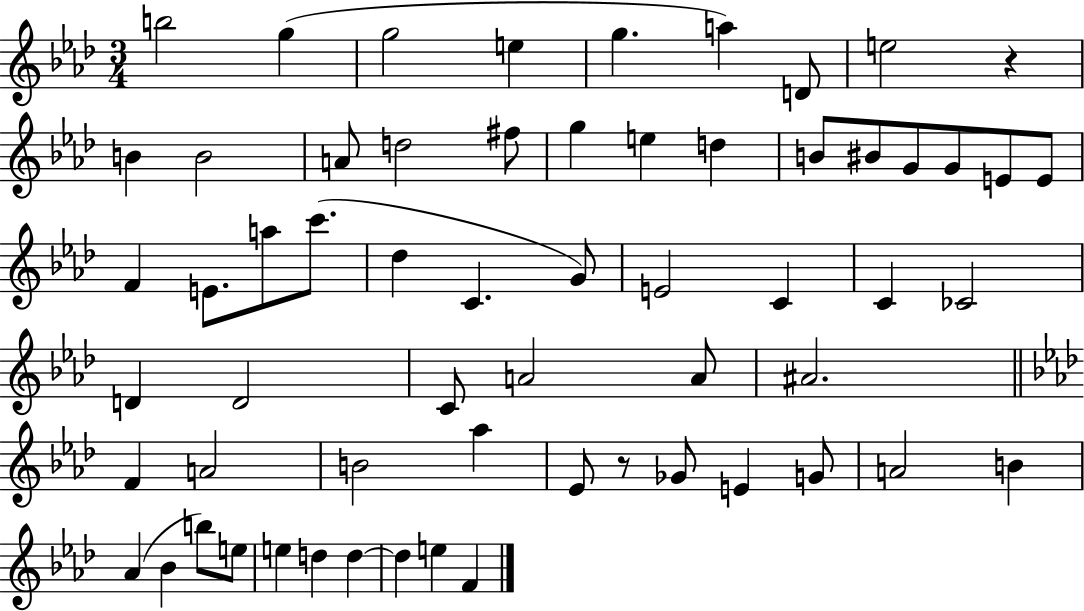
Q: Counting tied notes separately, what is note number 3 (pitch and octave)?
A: G5